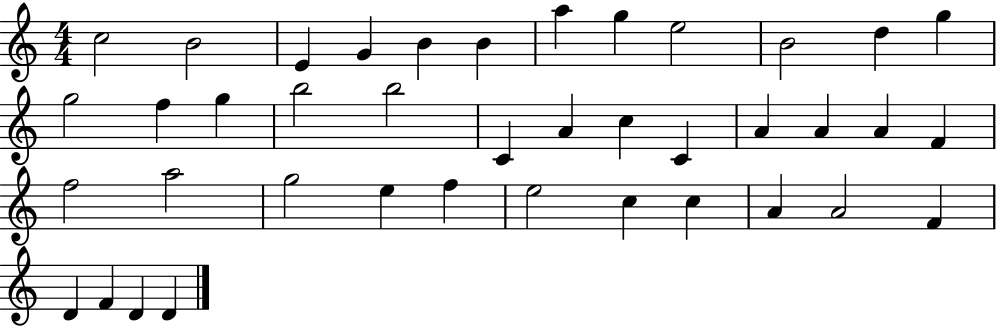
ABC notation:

X:1
T:
M:4/4
L:1/8
K:C
c4 B4 | E2 G2 B2 B2 | a2 g2 e4 | B4 d2 g2 |
g4 f2 g2 | b4 b4 | C2 A2 c2 C2 | A2 A2 A2 F2 |
f4 a4 | g4 e2 f2 | e4 c2 c2 | A2 A4 F2 |
D2 F2 D2 D2 |]